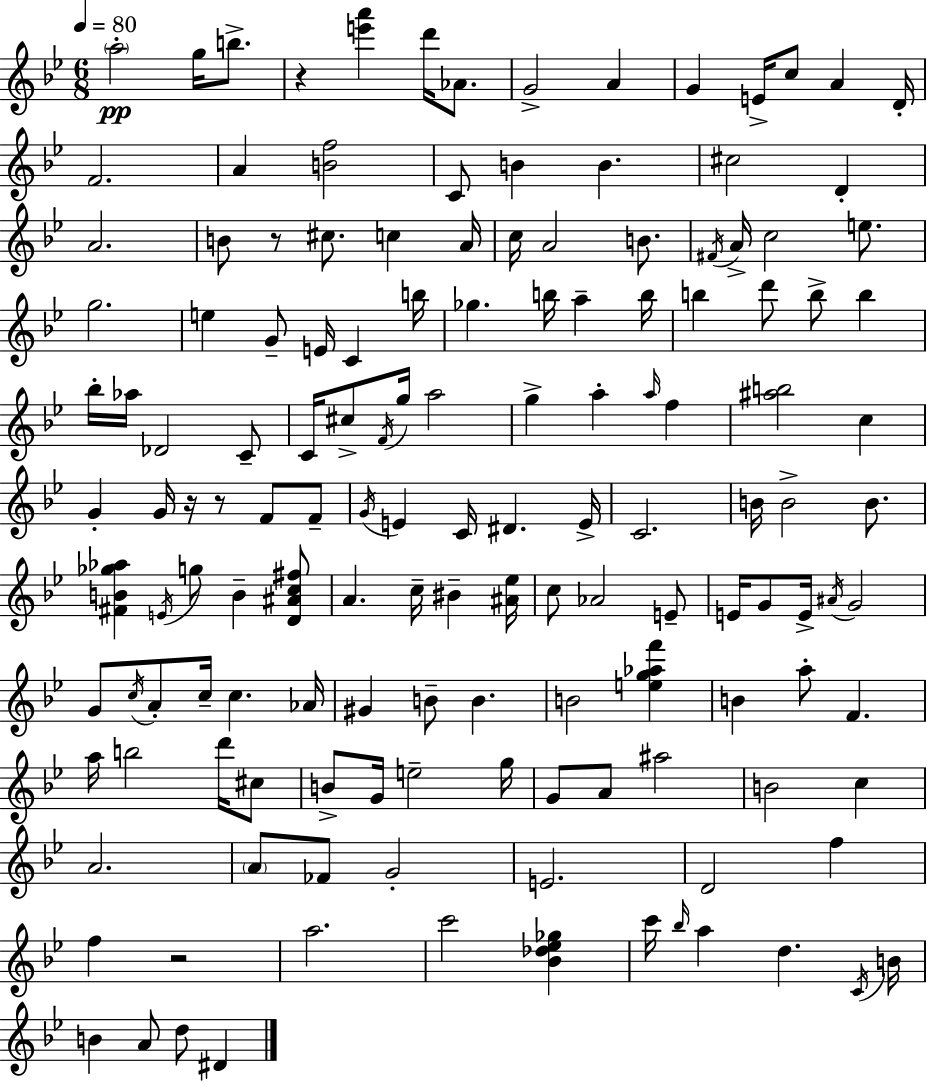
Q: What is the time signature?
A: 6/8